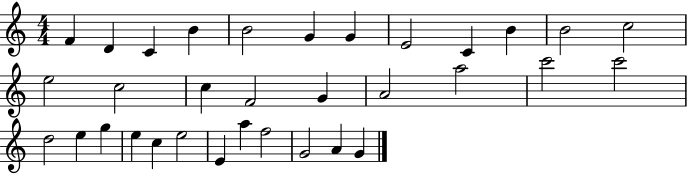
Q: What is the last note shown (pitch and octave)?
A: G4